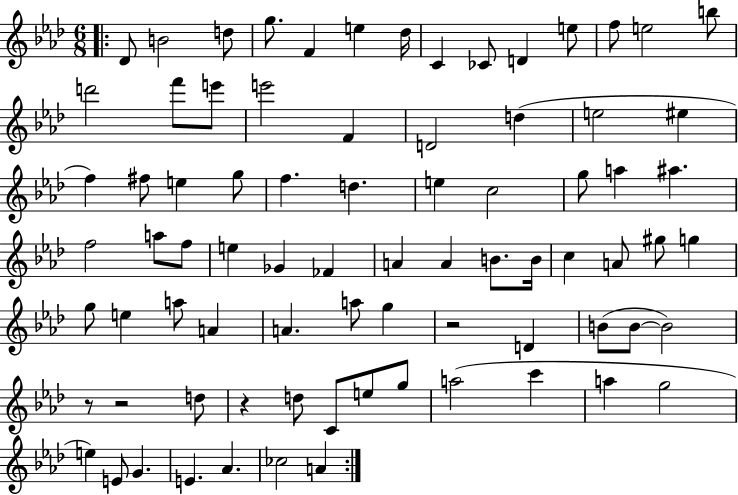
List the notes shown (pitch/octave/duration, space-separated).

Db4/e B4/h D5/e G5/e. F4/q E5/q Db5/s C4/q Cb4/e D4/q E5/e F5/e E5/h B5/e D6/h F6/e E6/e E6/h F4/q D4/h D5/q E5/h E#5/q F5/q F#5/e E5/q G5/e F5/q. D5/q. E5/q C5/h G5/e A5/q A#5/q. F5/h A5/e F5/e E5/q Gb4/q Fb4/q A4/q A4/q B4/e. B4/s C5/q A4/e G#5/e G5/q G5/e E5/q A5/e A4/q A4/q. A5/e G5/q R/h D4/q B4/e B4/e B4/h R/e R/h D5/e R/q D5/e C4/e E5/e G5/e A5/h C6/q A5/q G5/h E5/q E4/e G4/q. E4/q. Ab4/q. Cb5/h A4/q